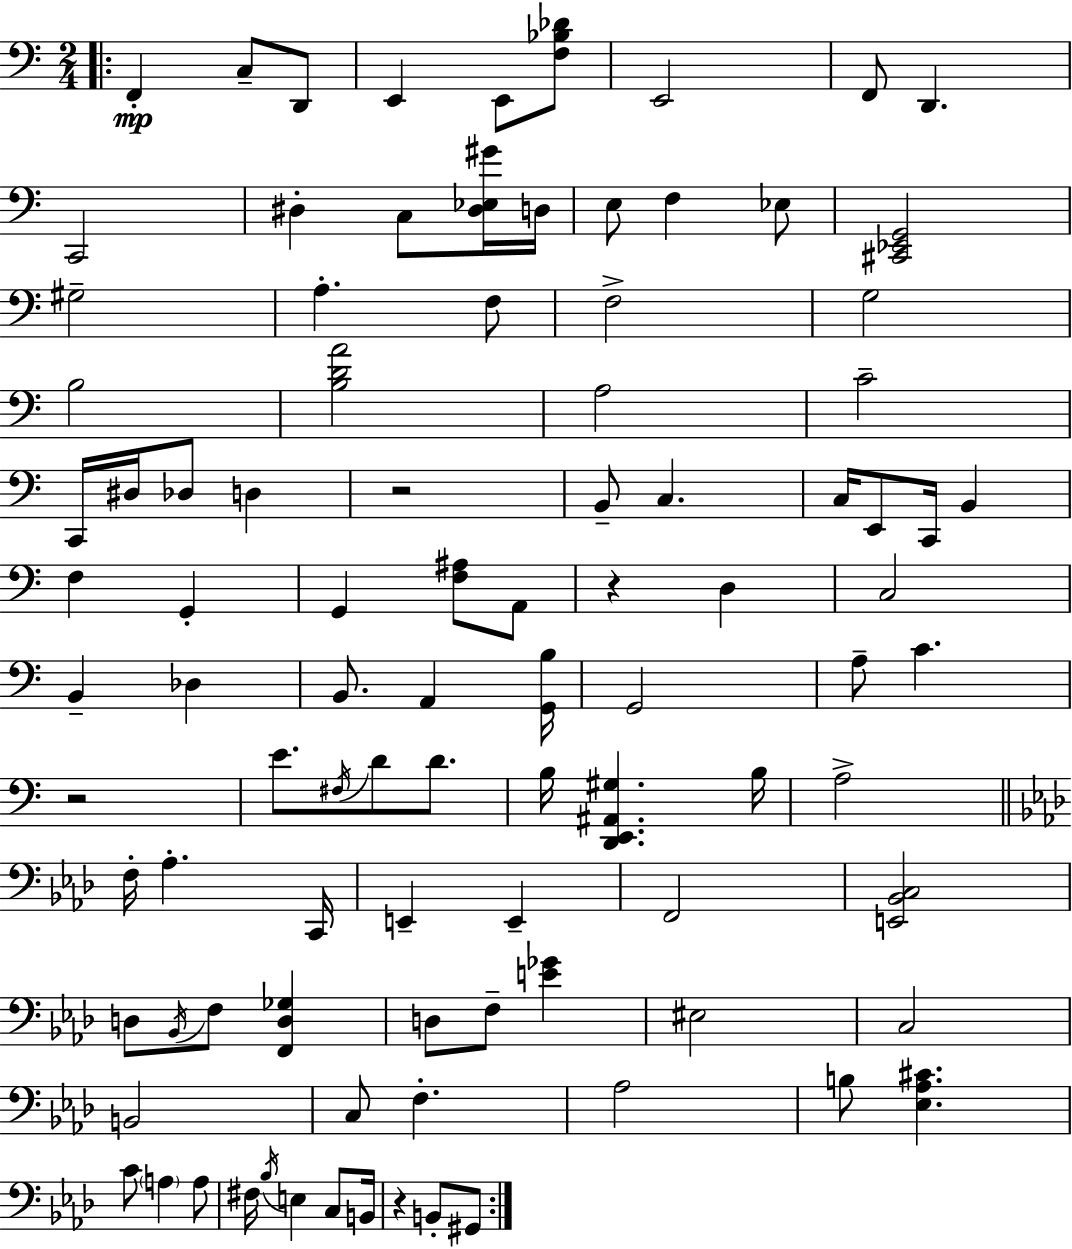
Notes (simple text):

F2/q C3/e D2/e E2/q E2/e [F3,Bb3,Db4]/e E2/h F2/e D2/q. C2/h D#3/q C3/e [D#3,Eb3,G#4]/s D3/s E3/e F3/q Eb3/e [C#2,Eb2,G2]/h G#3/h A3/q. F3/e F3/h G3/h B3/h [B3,D4,A4]/h A3/h C4/h C2/s D#3/s Db3/e D3/q R/h B2/e C3/q. C3/s E2/e C2/s B2/q F3/q G2/q G2/q [F3,A#3]/e A2/e R/q D3/q C3/h B2/q Db3/q B2/e. A2/q [G2,B3]/s G2/h A3/e C4/q. R/h E4/e. {F#3/s} D4/e D4/e. B3/s [D2,E2,A#2,G#3]/q. B3/s A3/h F3/s Ab3/q. C2/s E2/q E2/q F2/h [E2,Bb2,C3]/h D3/e {Bb2/s} F3/e [F2,D3,Gb3]/q D3/e F3/e [E4,Gb4]/q E#3/h C3/h B2/h C3/e F3/q. Ab3/h B3/e [Eb3,Ab3,C#4]/q. C4/e A3/q A3/e F#3/s {Bb3/s} E3/q C3/e B2/s R/q B2/e G#2/e